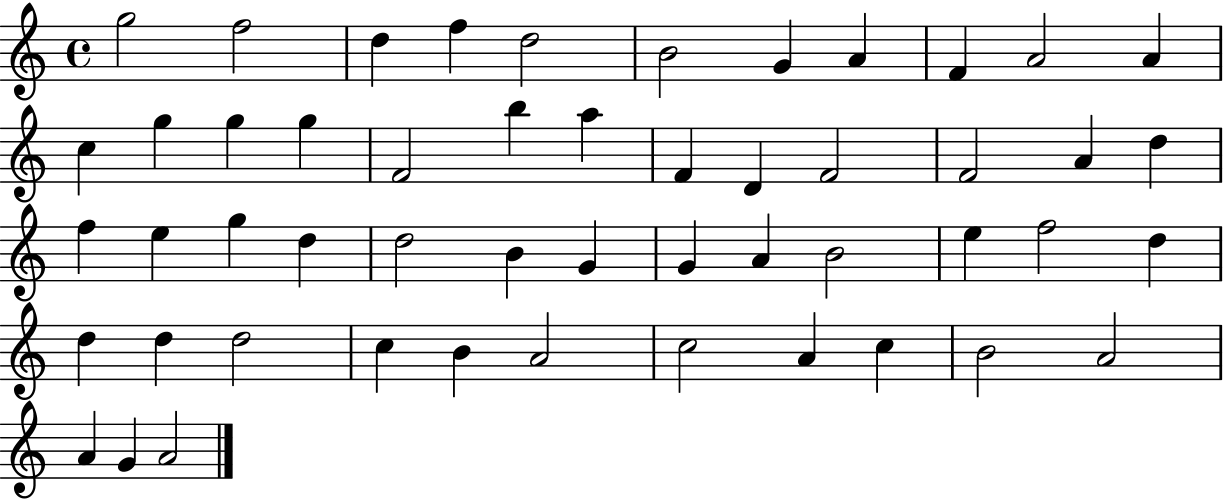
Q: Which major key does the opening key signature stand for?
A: C major